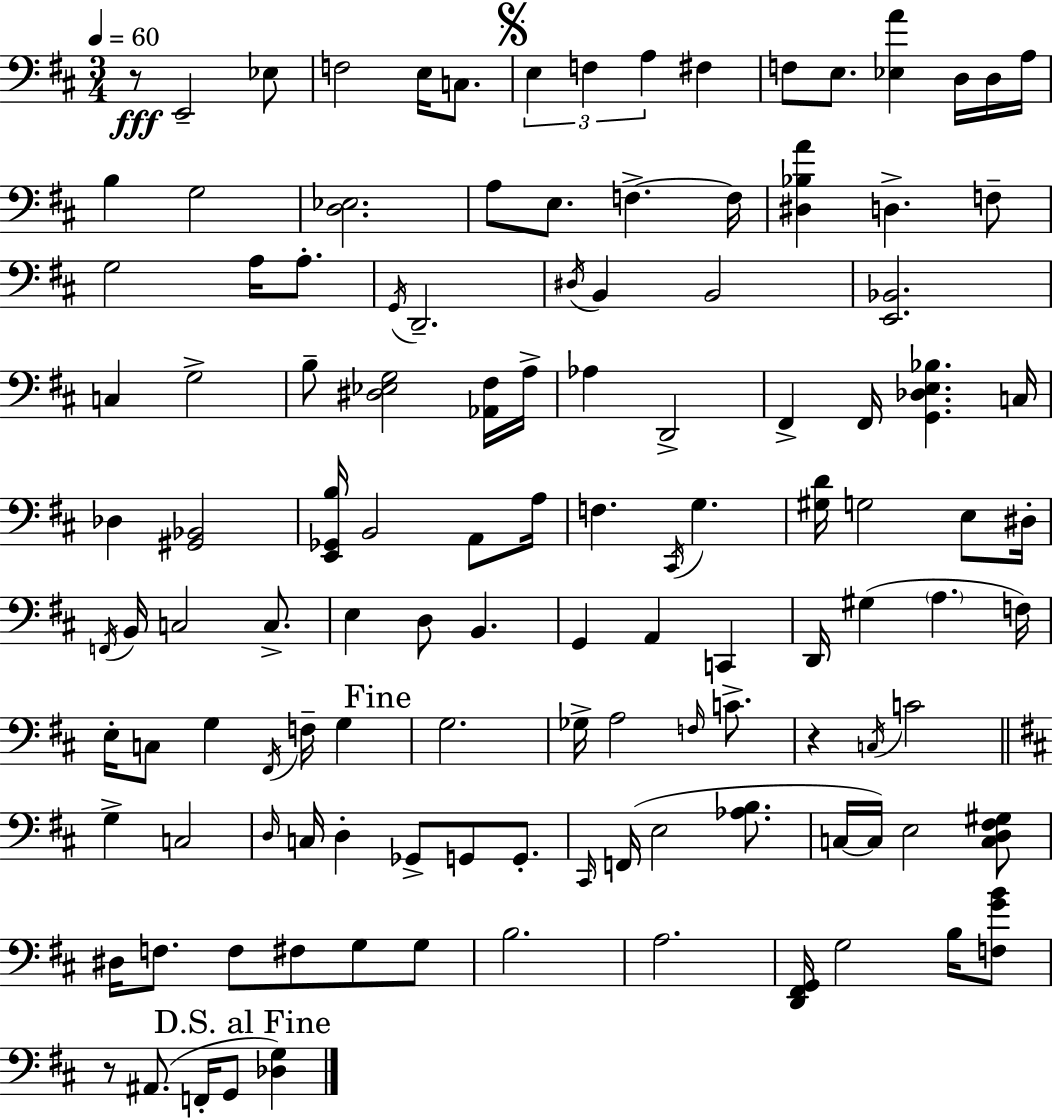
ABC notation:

X:1
T:
M:3/4
L:1/8
Q:1/4=60
K:D clef=bass
!fff!z !tenuto!E,,4 _E, | =F,4 E,/2 =C,3/2 !segno!| (3E,2 =F,2 A,2 ^F,2 | =F, E,3/2 [_E,A]2 D,/2 D,/2 A,/2 |
B,2 G,4 | [D,_E,]6 | A, E,3/2 !accent!=F,3- =F,/2 | [^D,_B,A]2 !accent!=D,3 !tenuto!=F, |
G,4 A,/2 .A,3/2 | {/G,,/2} !tenuto!D,,6 | {/^D,/2} B,,2 B,,4 | [E,,_B,,]6 |
=C,2 !accent!G,4 | !tenuto!B, [^D,_E,G,]4 [_A,,F,]/2 !accent!=A,/2 | _A,2 !accent!D,,4 | !accent!F,,2 F,,/2 [G,,_D,E,_B,]3 =C,/2 |
_D,2 [^G,,_B,,]4 | [E,,_G,,B,]/2 B,,4 A,, A,/2 | =F,3 {/C,,/2} G,3 | [^G,D]/2 =G,4 E, .^D,/2 |
{/=F,,/2} B,,/2 =C,4 !accent!=C,3/2 | E,2 D, B,,3 | G,,2 A,,2 =C,,2 | D,,/2 (^G,2 A,3 =F,/2) |
.E,/2 =C, G,2 {/F,,/2} !tenuto!=F,/2 G,2 "^Fine"| G,6 | !accent!_G,/2 A,4 {=F,/2} !accent!=C3/2 | z2 {/=C,/2} =C4 ||
K:Bm clef=bass
!accent!G,2 =C,4 | {D,/2} =C,/2 .D,2 !accent!_G,, =G,, .=G,,3/2 | {C,,/2} (=F,,/2 E,4 [_A,B,]3/2 | =C,/2- =C,/2) E,4 [=C,D,F,^G,] |
^D,/2 =F,3/2 =F, ^F, G, G, | B,6 | A,6 | [D,,F,,G,,]/2 G,4 B,/2 [=F,GB] |
z (^A,,3/2 .=F,,/2 G,, [_D,G,]2) "^D.S. al Fine"|]